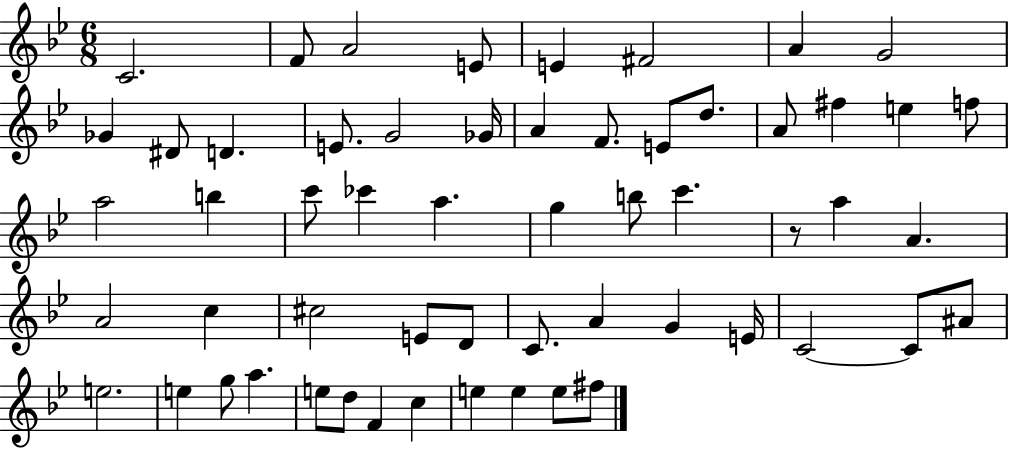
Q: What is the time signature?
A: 6/8